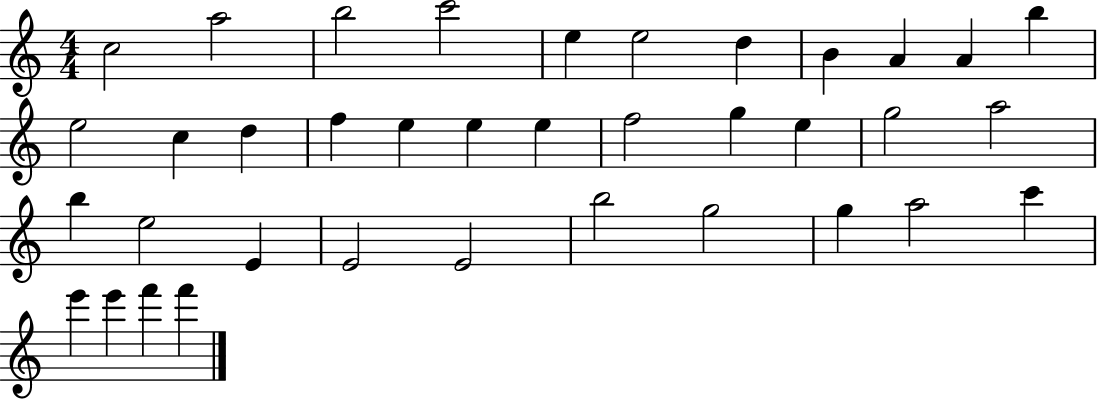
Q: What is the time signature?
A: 4/4